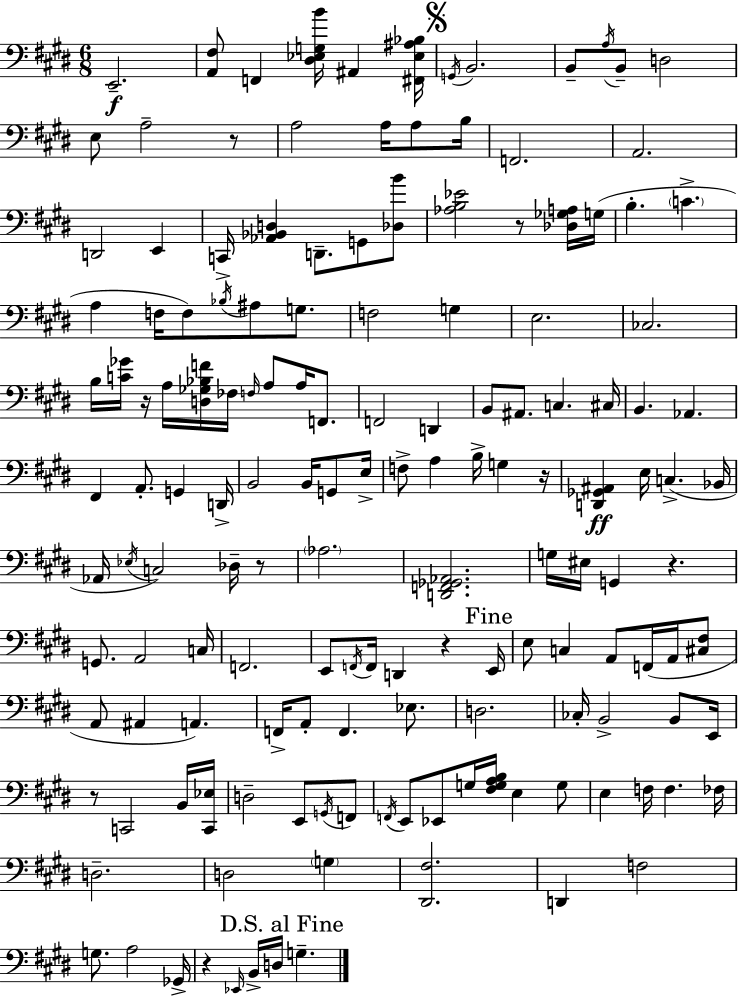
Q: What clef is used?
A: bass